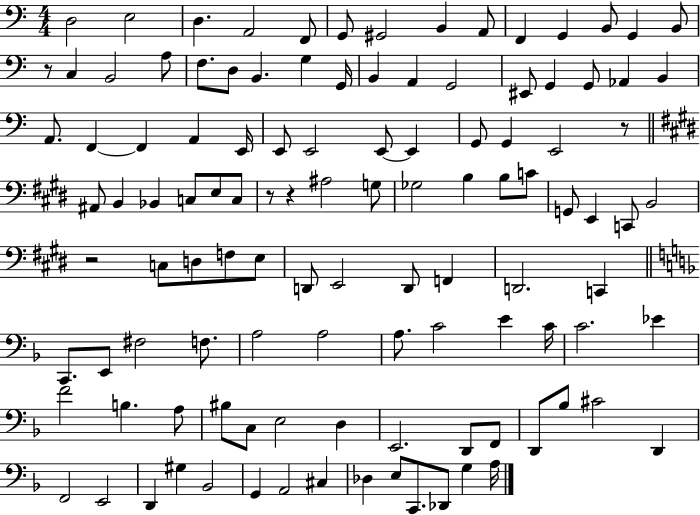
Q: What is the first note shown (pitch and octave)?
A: D3